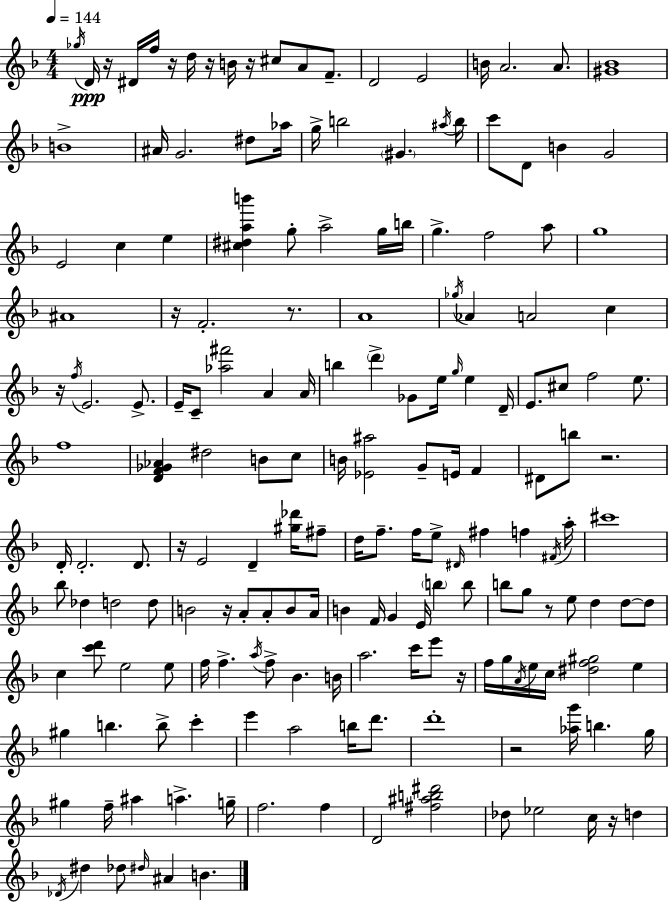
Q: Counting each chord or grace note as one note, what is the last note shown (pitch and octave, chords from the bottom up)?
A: B4